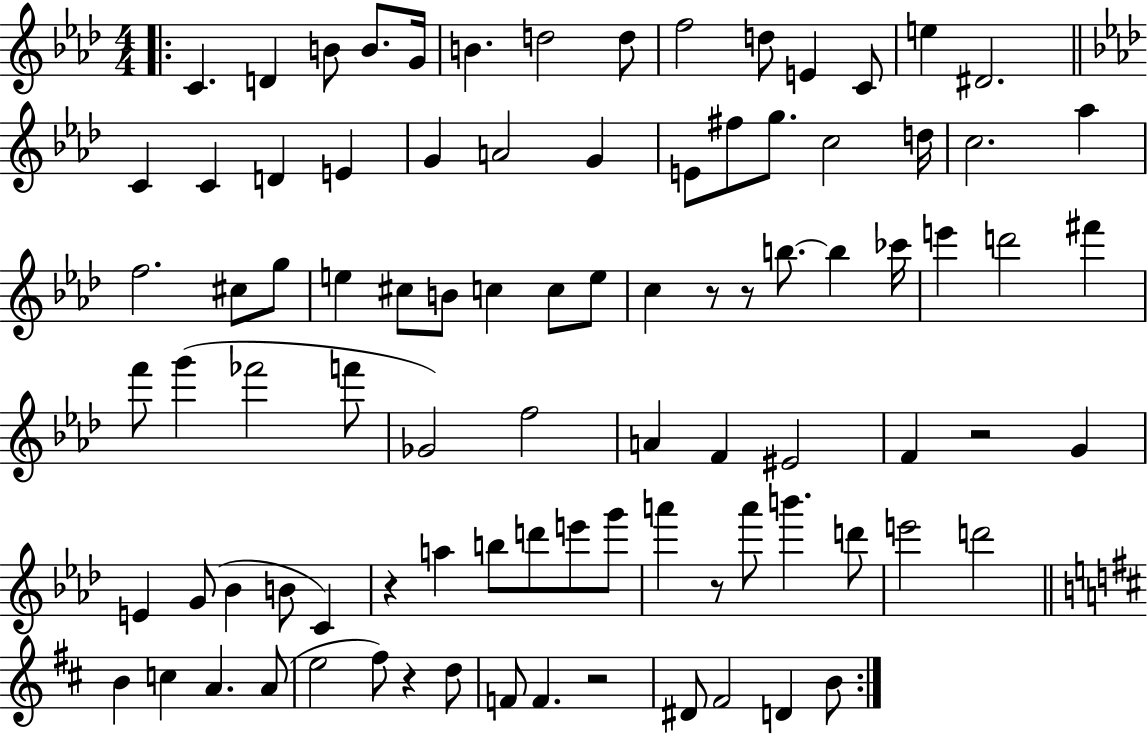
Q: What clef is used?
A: treble